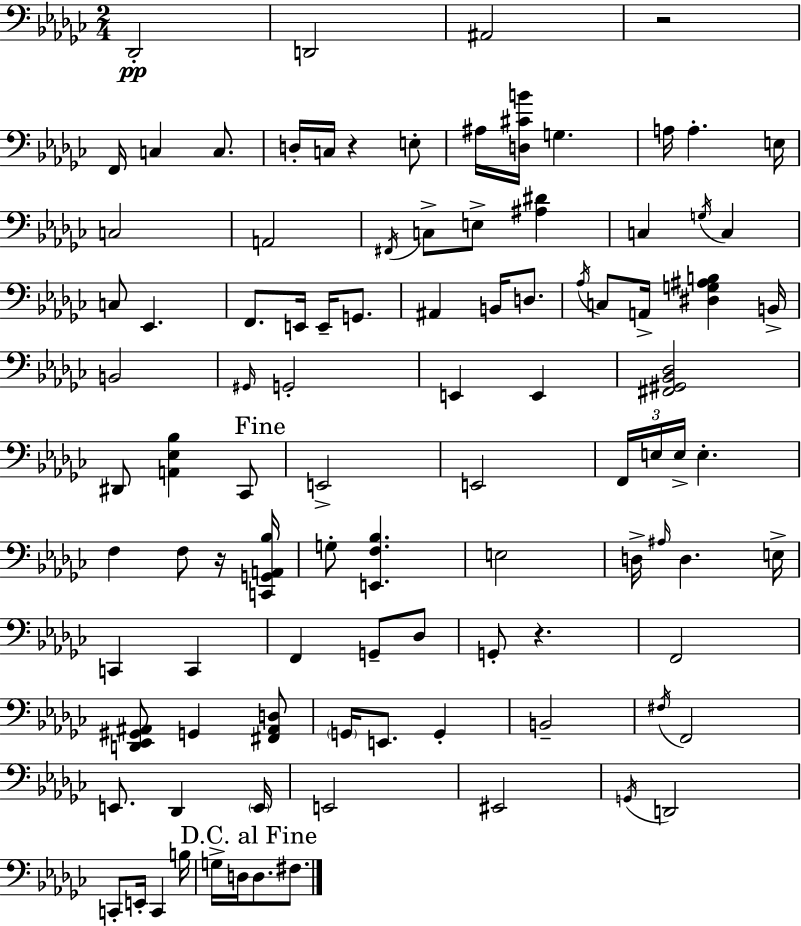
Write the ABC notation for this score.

X:1
T:
M:2/4
L:1/8
K:Ebm clef=bass
!pp!.D,,4 | =D,,4 | ^A,,4 | z4 |
F,,/2 =C,2 =C,3/2 | .=D,/2 =C,/2 z2 .=E, | ^A,/2 [=D,^C=B]/2 =G,3 | =A,/2 .=A,3 =E,/2 |
=C,4 | =A,,4 | {/^F,,/2} !accent!=C, !accent!=E, [^A,^D]2 | =C,2 {/=G,/2} =C,2 |
=C, E,,3 | F,,3/2 =E,,/2 !tenuto!=E,,/2 =G,,3/2 | ^A,,2 =B,,/2 =D,3/2 | {/A,/2} =C, !accent!=A,,/2 [^D,=G,^A,=B,]2 !accent!=B,,/2 |
=B,,4 | {^G,,/2} .=G,,4 | =E,,2 =E,,2 | [^F,,^G,,B,,D,]4 |
^D,, [=A,,E,B,]2 C,, "^Fine"| !accent!=E,,4 | =E,,4 | (3F,,/2 =E,/2 !accent!=E,/2 .=E,3 |
F,2 F, z/2 [=C,,=G,,=A,,B,]/2 | .=G, [=E,,F,B,]3 | =E,4 | !accent!=D,/2 {^A,/2} =D,3 !accent!=E,/2 |
=C,,2 =C,,2 | F,,2 !tenuto!=G,, D, | .=G,, z3 | F,,4 |
[=D,,E,,^G,,^A,,] =G,,2 [^F,,^A,,=D,] | =G,,/2 =E,,3/2 .=G,,2 | !tenuto!=B,,4 | {/^F,/2} =F,,4 |
=E,,3/2 D,,2 =E,,/2 | =E,,4 | ^E,,4 | {/=G,,/2} =D,,4 |
.=C,, .=E,,/2 =C,,2 =B,/2 | !accent!=G,/2 =D,/2 =D,3/2 ^F,3/2 "^D.C. al Fine"|]